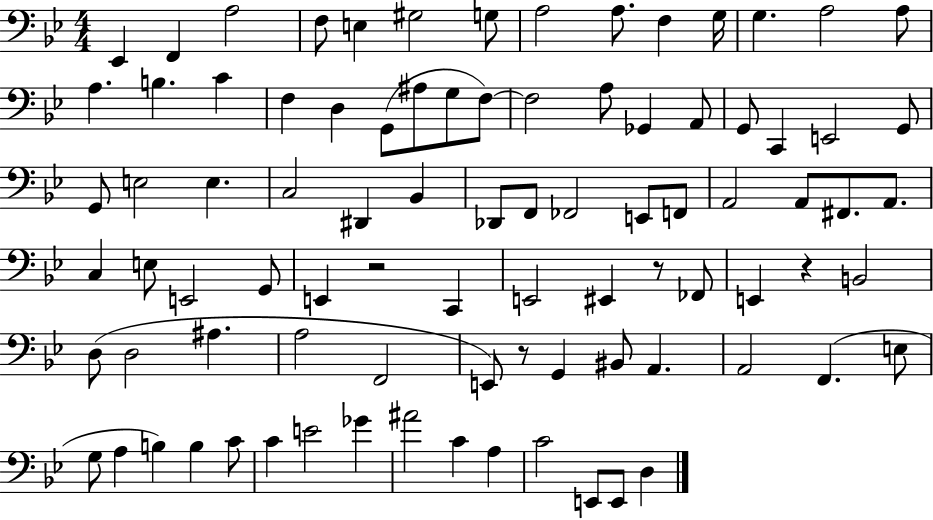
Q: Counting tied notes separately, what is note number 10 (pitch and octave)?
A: F3